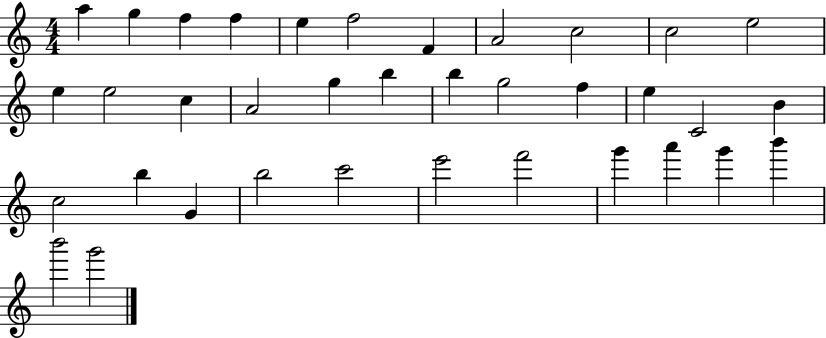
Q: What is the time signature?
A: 4/4